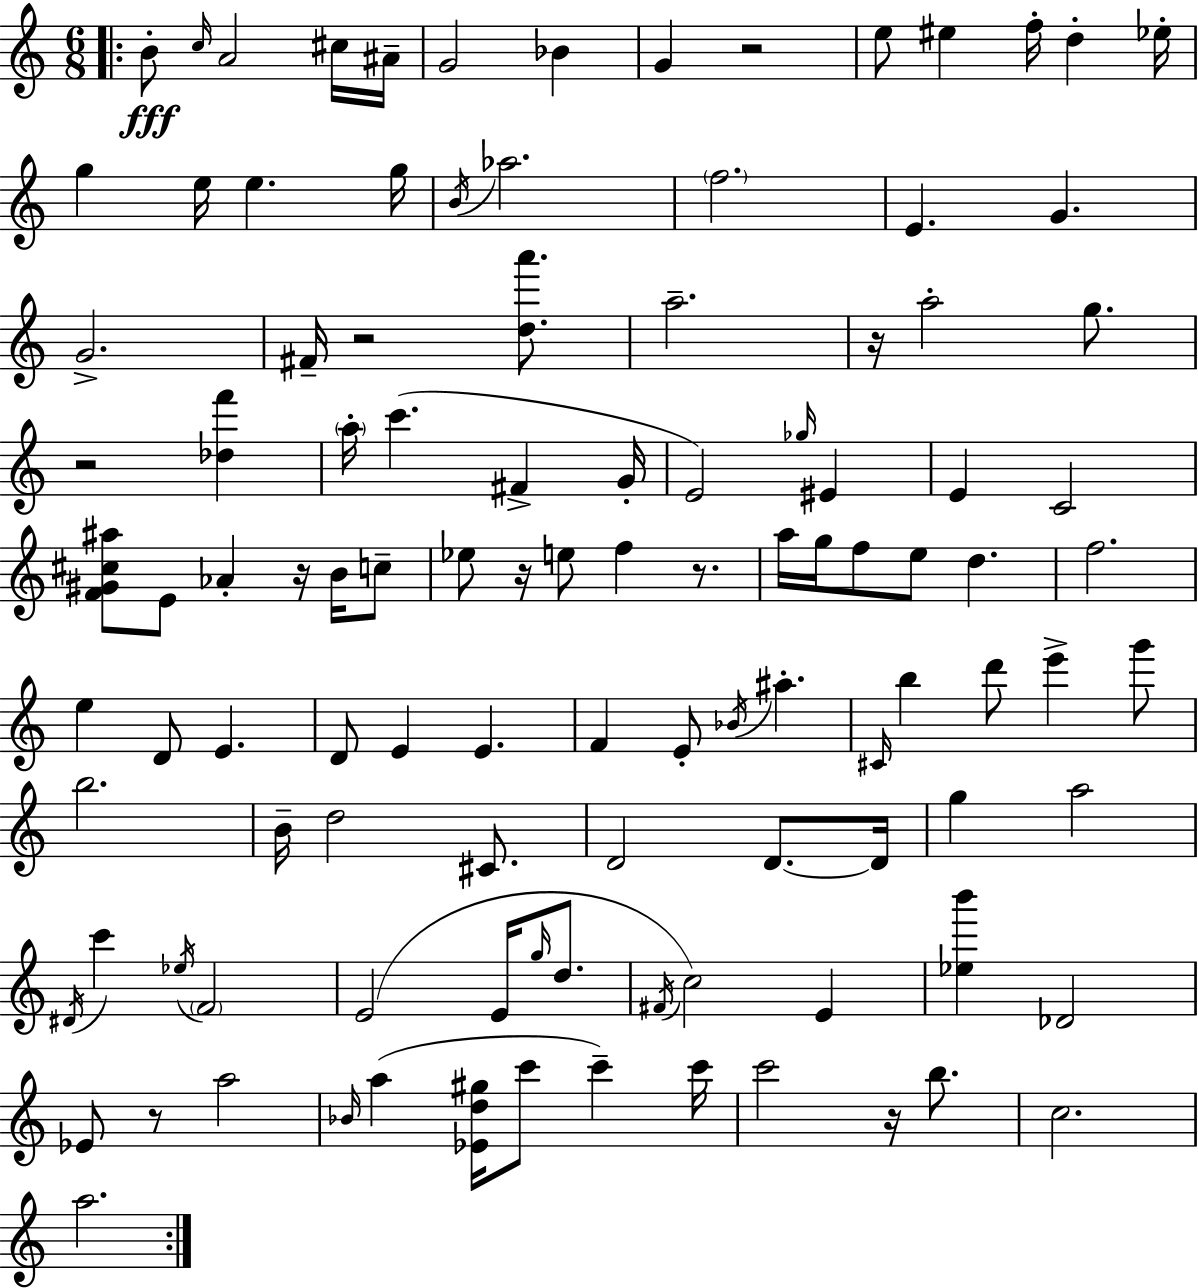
B4/e {C5/s} A4/h C#5/s A#4/s G4/h Bb4/q G4/q R/h E5/e E#5/q F5/s D5/q Eb5/s G5/q E5/s E5/q. G5/s {B4/s} Ab5/h. F5/h. E4/q. G4/q. G4/h. F#4/s R/h [D5,A6]/e. A5/h. R/s A5/h G5/e. R/h [Db5,F6]/q A5/s C6/q. F#4/q G4/s E4/h {Gb5/s} E#4/q E4/q C4/h [F4,G#4,C#5,A#5]/e E4/e Ab4/q R/s B4/s C5/e Eb5/e R/s E5/e F5/q R/e. A5/s G5/s F5/e E5/e D5/q. F5/h. E5/q D4/e E4/q. D4/e E4/q E4/q. F4/q E4/e {Bb4/s} A#5/q. {C#4/s} B5/q D6/e E6/q G6/e B5/h. B4/s D5/h C#4/e. D4/h D4/e. D4/s G5/q A5/h {D#4/s} C6/q {Eb5/s} F4/h E4/h E4/s {G5/s} D5/e. {F#4/s} C5/h E4/q [Eb5,B6]/q Db4/h Eb4/e R/e A5/h {Bb4/s} A5/q [Eb4,D5,G#5]/s C6/e C6/q C6/s C6/h R/s B5/e. C5/h. A5/h.